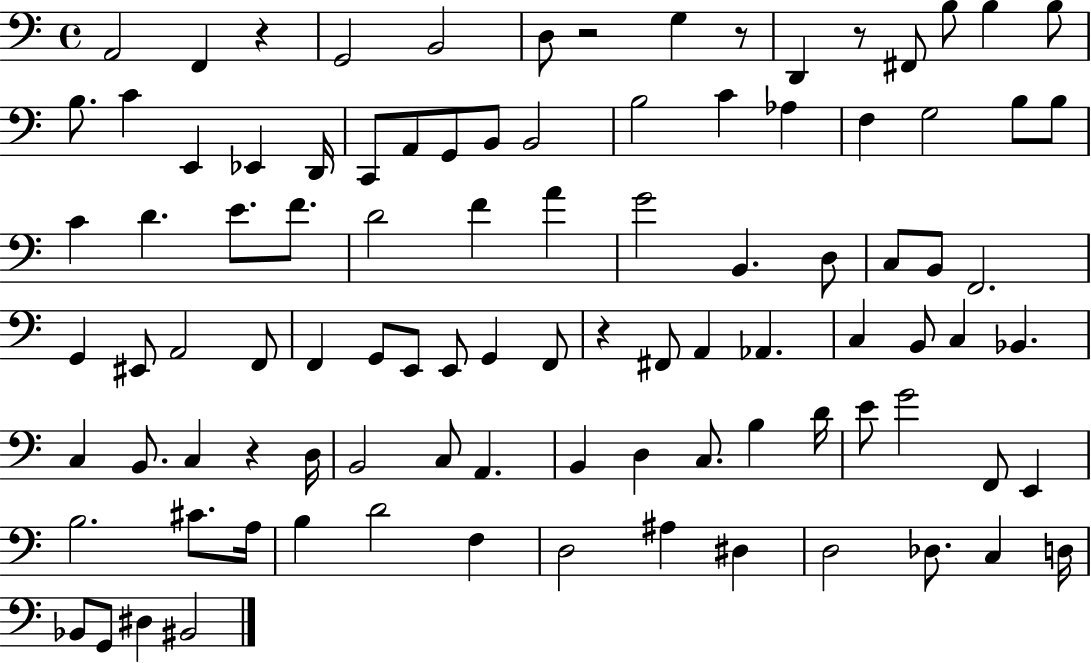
A2/h F2/q R/q G2/h B2/h D3/e R/h G3/q R/e D2/q R/e F#2/e B3/e B3/q B3/e B3/e. C4/q E2/q Eb2/q D2/s C2/e A2/e G2/e B2/e B2/h B3/h C4/q Ab3/q F3/q G3/h B3/e B3/e C4/q D4/q. E4/e. F4/e. D4/h F4/q A4/q G4/h B2/q. D3/e C3/e B2/e F2/h. G2/q E#2/e A2/h F2/e F2/q G2/e E2/e E2/e G2/q F2/e R/q F#2/e A2/q Ab2/q. C3/q B2/e C3/q Bb2/q. C3/q B2/e. C3/q R/q D3/s B2/h C3/e A2/q. B2/q D3/q C3/e. B3/q D4/s E4/e G4/h F2/e E2/q B3/h. C#4/e. A3/s B3/q D4/h F3/q D3/h A#3/q D#3/q D3/h Db3/e. C3/q D3/s Bb2/e G2/e D#3/q B#2/h